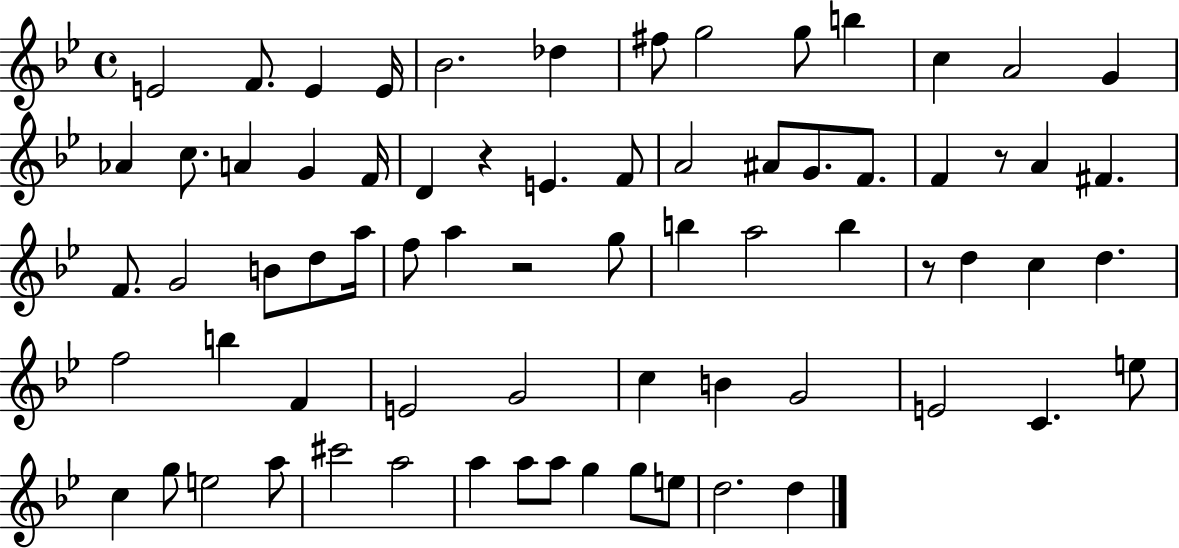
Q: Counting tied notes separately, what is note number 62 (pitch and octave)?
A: A5